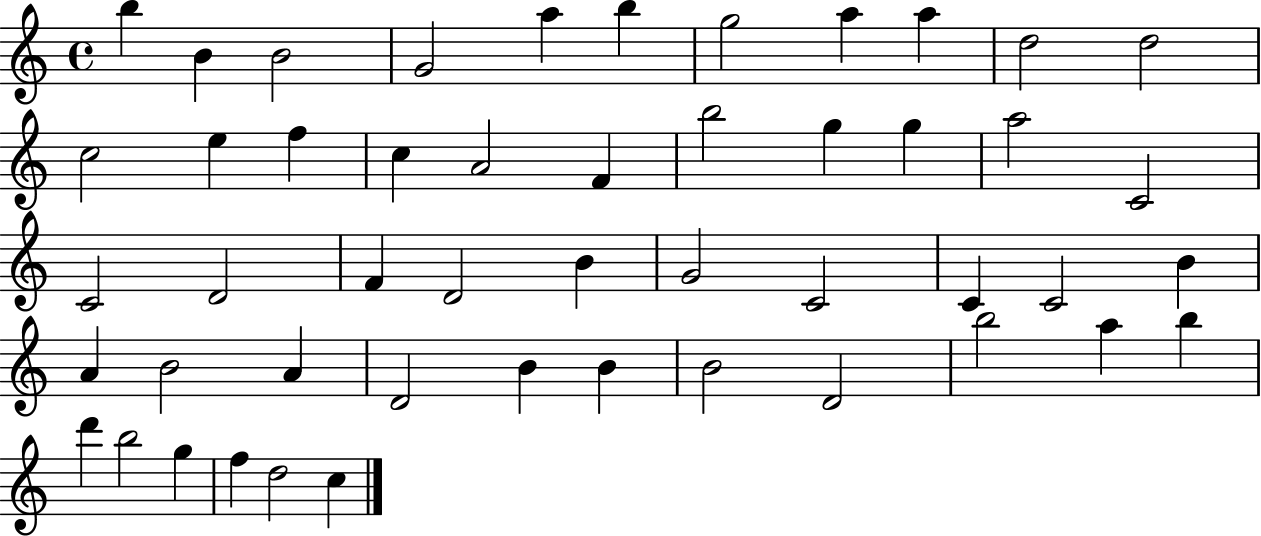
B5/q B4/q B4/h G4/h A5/q B5/q G5/h A5/q A5/q D5/h D5/h C5/h E5/q F5/q C5/q A4/h F4/q B5/h G5/q G5/q A5/h C4/h C4/h D4/h F4/q D4/h B4/q G4/h C4/h C4/q C4/h B4/q A4/q B4/h A4/q D4/h B4/q B4/q B4/h D4/h B5/h A5/q B5/q D6/q B5/h G5/q F5/q D5/h C5/q